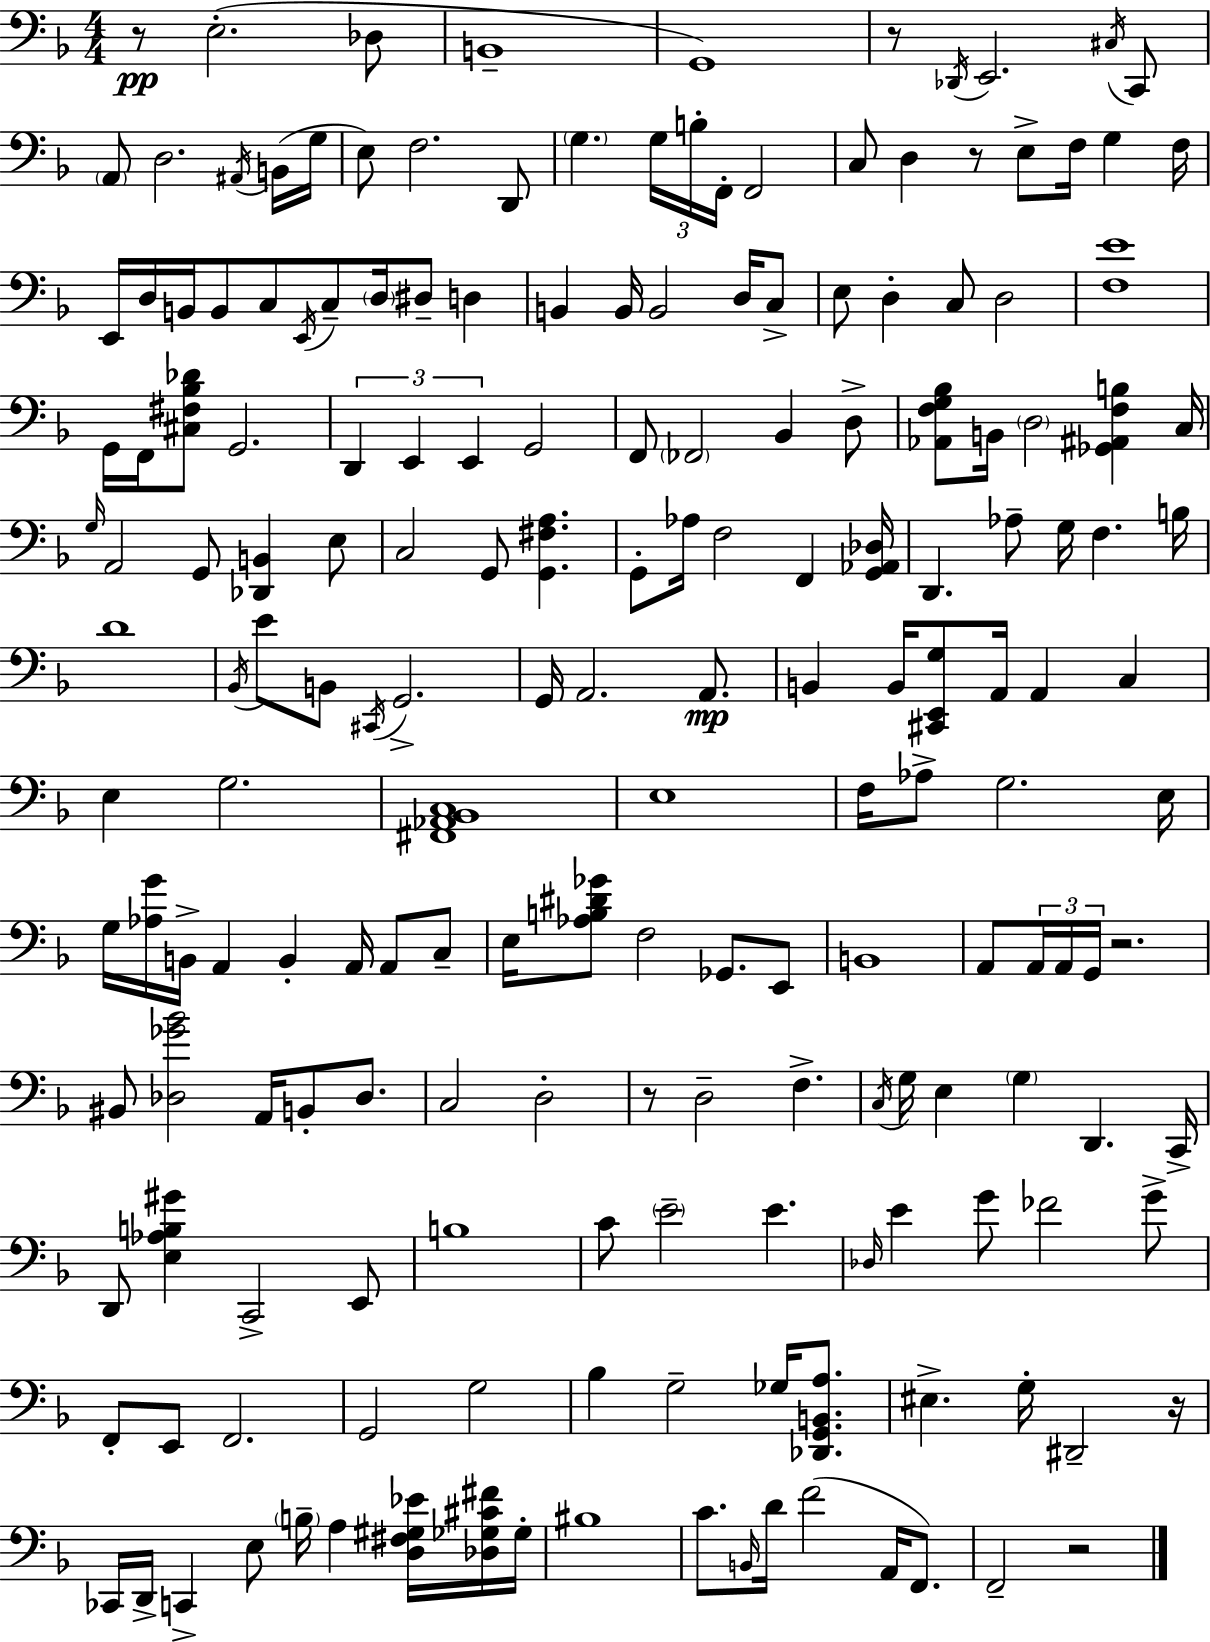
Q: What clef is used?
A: bass